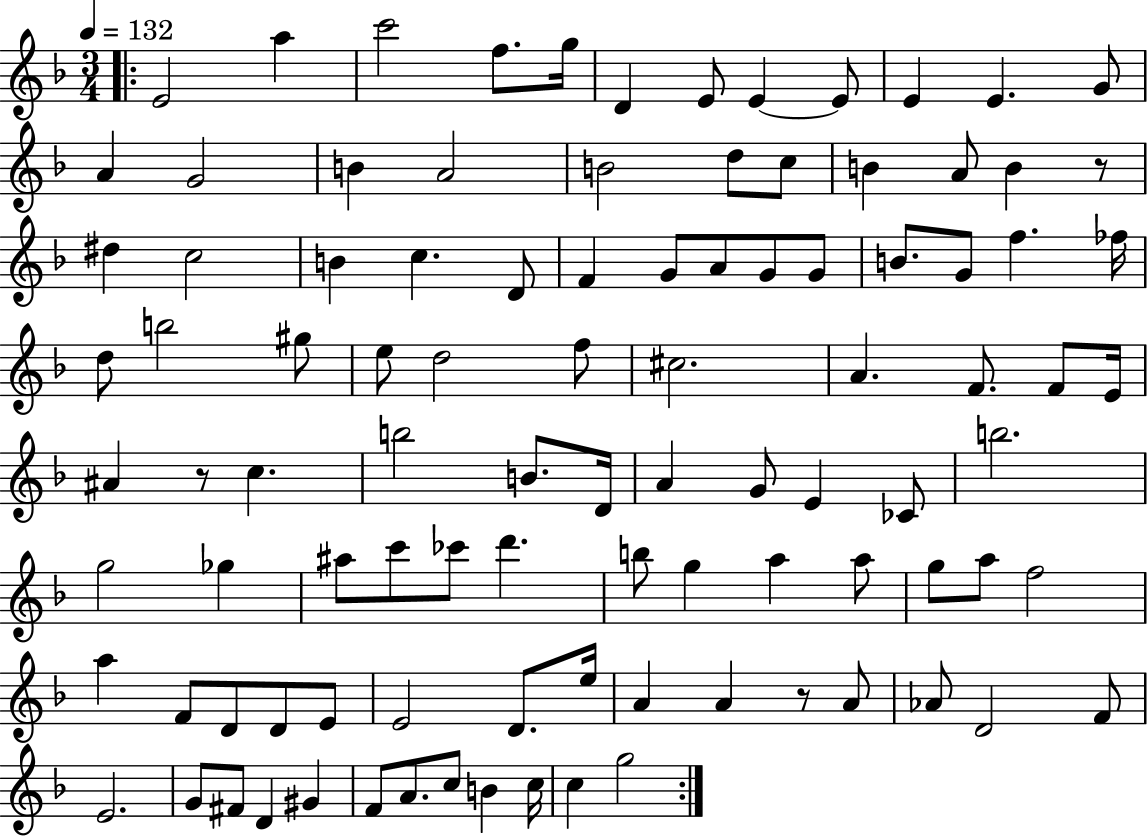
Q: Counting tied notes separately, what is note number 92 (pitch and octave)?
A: C5